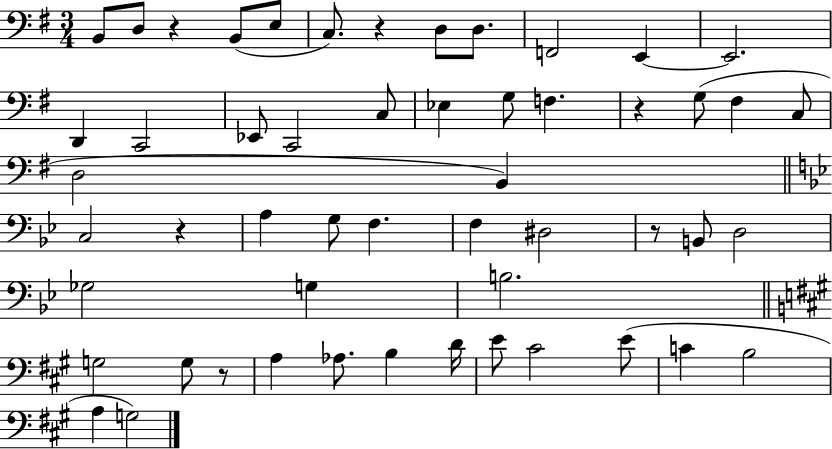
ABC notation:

X:1
T:
M:3/4
L:1/8
K:G clef=bass
B,, D, z2 (B,, E, | C,3/2) z2 D, D,3/2 | =F,,4 E,,2- | E,,6 |
D,,2 C,,4 | _E,, C,,4 C, | _E,2 G, =F,3 | z2 (G, F,2 C, |
D,4 B,,2) ||
K:Gm clef=bass
C,4 z2 | A,2 G, F,3 | F,2 ^D,4 | z =B,, D,4 |
_G,4 =G,2 | =B,6 ||
K:A clef=bass
=G,4 =G, z | A,2 _A,3/2 B,2 D/2 | E C4 (E | =C2 B,4 |
A,2 =G,4) |]